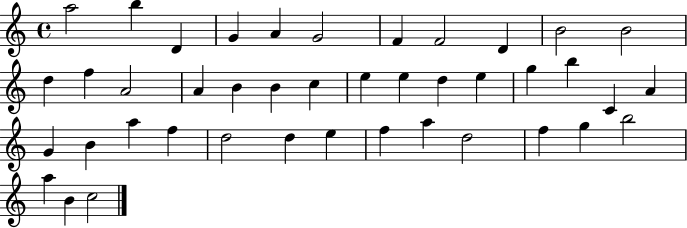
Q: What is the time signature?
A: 4/4